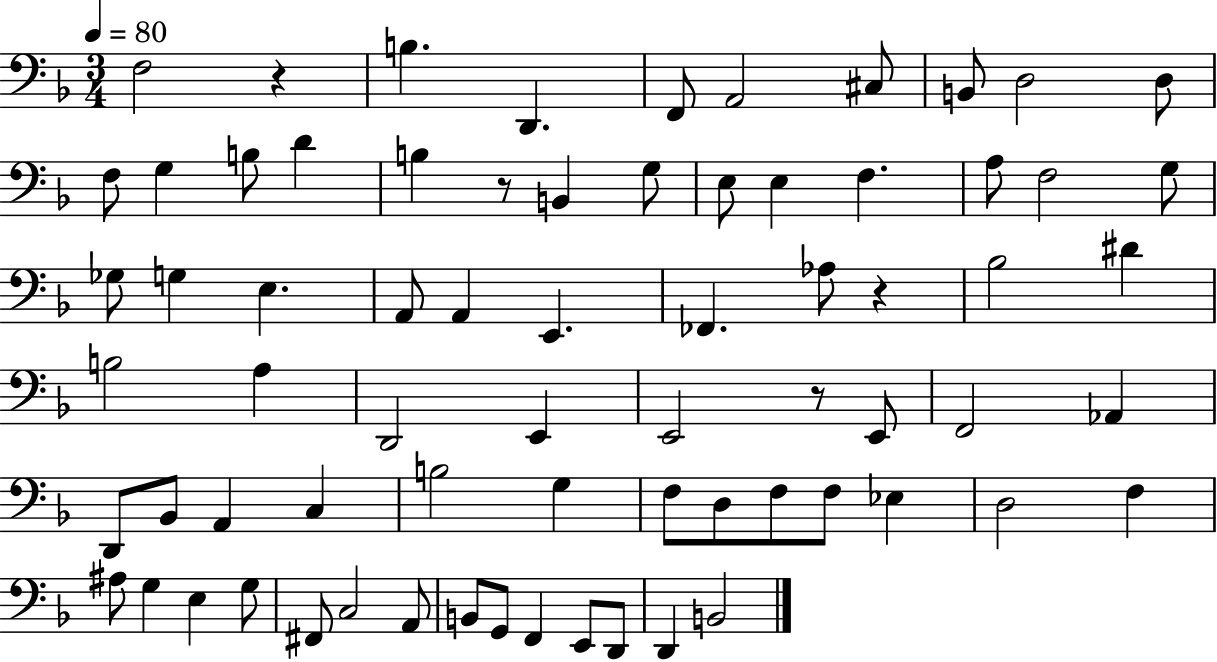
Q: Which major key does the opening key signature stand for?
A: F major